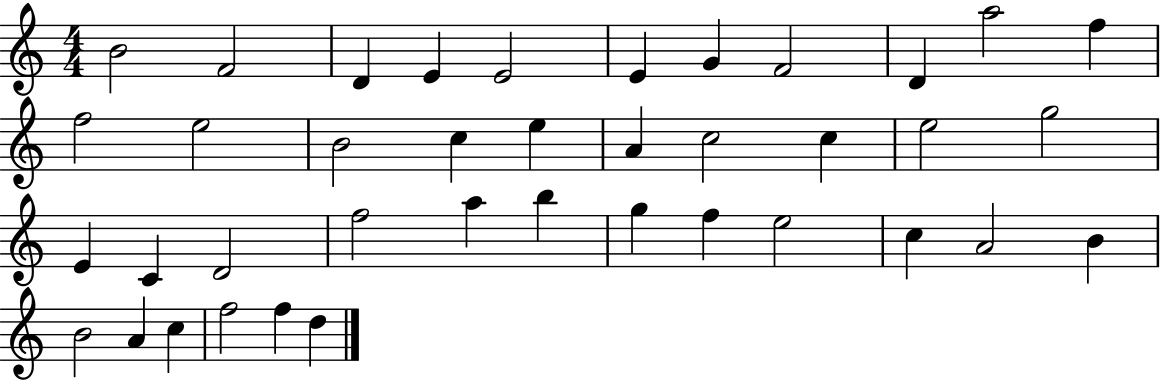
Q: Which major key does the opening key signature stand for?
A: C major